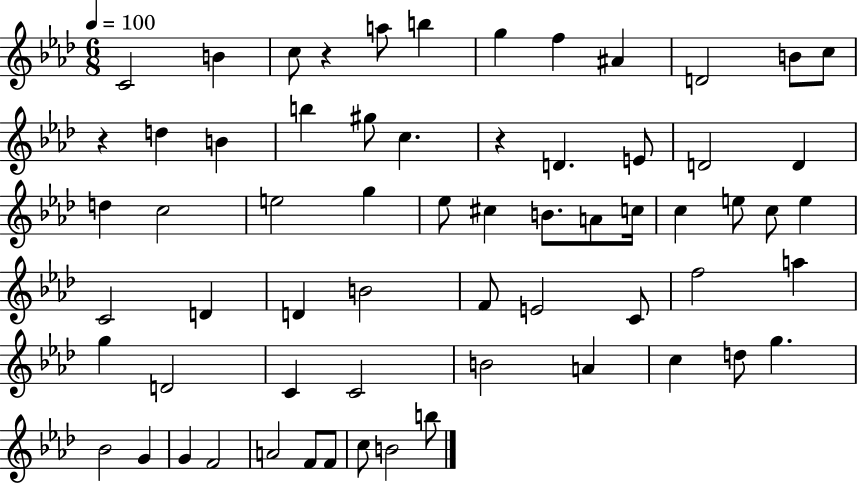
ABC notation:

X:1
T:
M:6/8
L:1/8
Q:1/4=100
K:Ab
C4 =B2 | c z2 =a =b2 | g2 f2 ^A2 | =D4 =B c |
z2 =d2 =B2 | =b2 ^g c3 | z2 =D3 =E | =D4 =D2 |
=d2 c4 | =e4 g2 | e ^c2 =B3/2 =A =c/2 | c2 =e c =e2 |
C4 =D2 | =D2 =B4 | F =E4 C | f4 =a2 |
g2 =D4 | C2 C4 | =B4 =A2 | c2 =d g3 |
B4 G2 | G2 F4 | =A4 F F | c =B4 =b |]